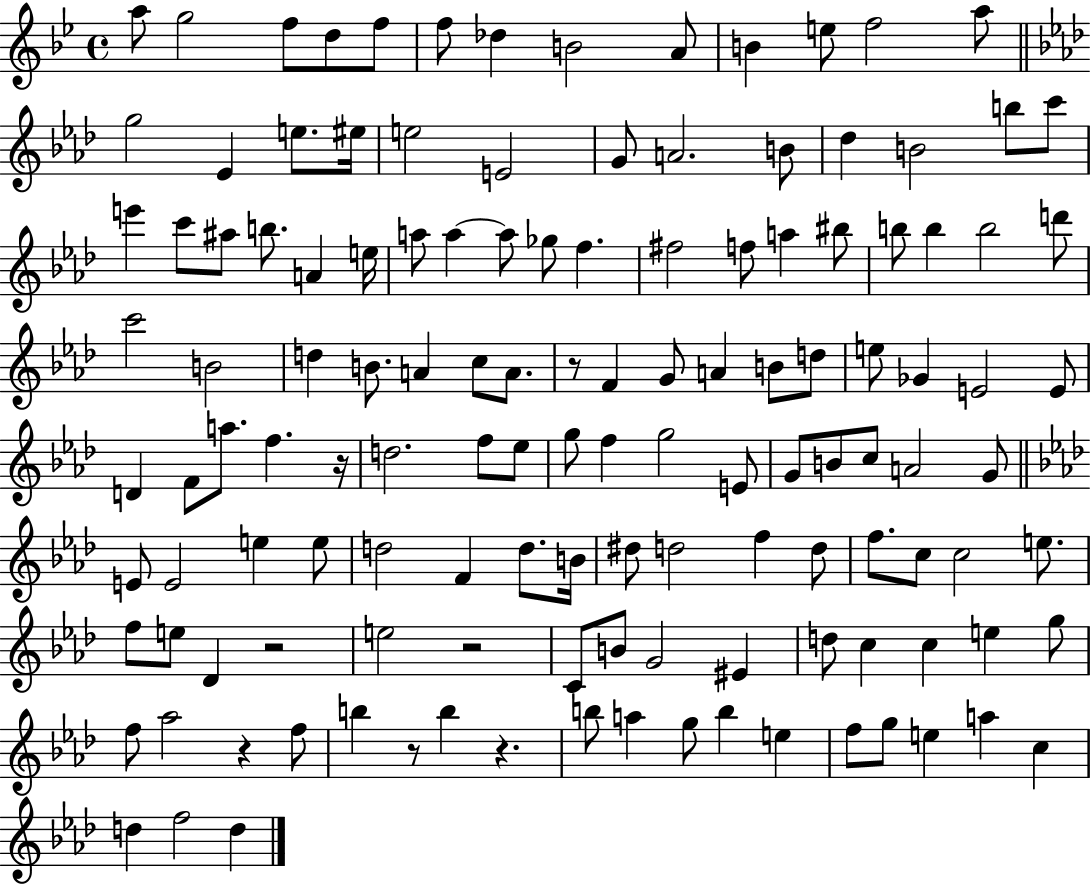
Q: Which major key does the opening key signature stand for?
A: Bb major